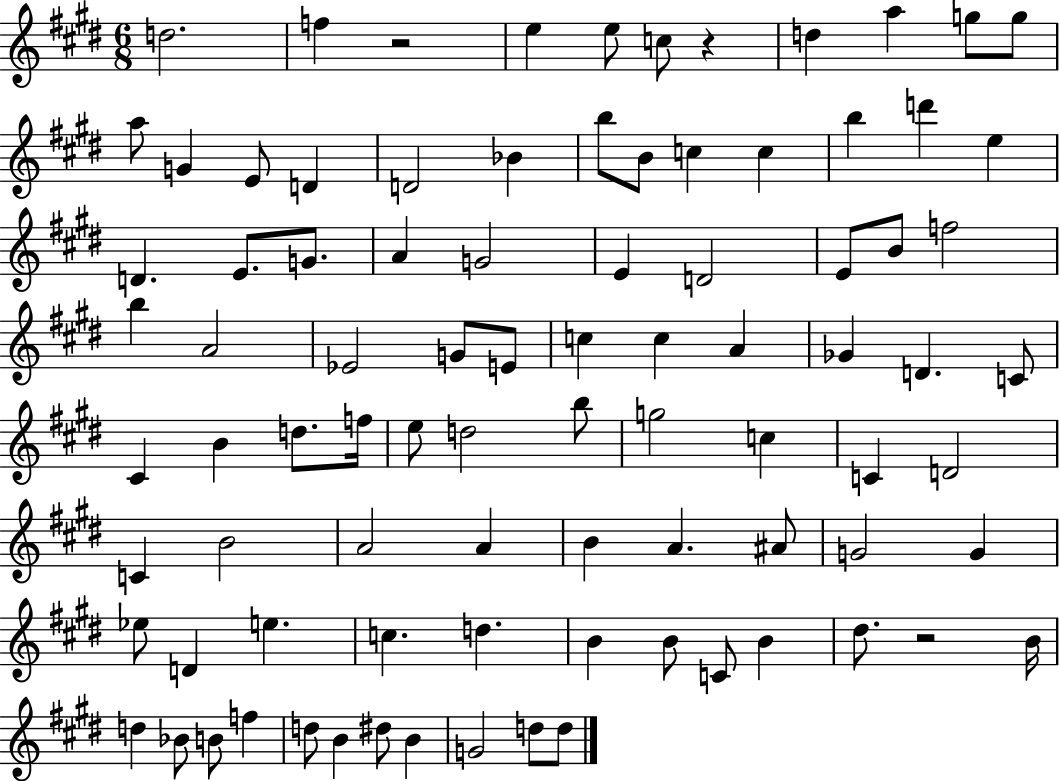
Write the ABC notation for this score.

X:1
T:
M:6/8
L:1/8
K:E
=d6 | =f2 z4 | e2 e =c z2 | =d2 a2 =g =g |
a =G2 E =D2 | =D4 _B2 | b B =c2 =c2 | b2 =d'2 e2 |
=D3 E3/2 =G3/2 | A2 =G4 | E2 =D4 | E B =f4 |
b2 A4 | _E4 =G =E | =c2 =c2 A2 | _G2 =D3 =C |
C2 B2 =d3/2 =f/2 | e =d4 b | =g4 =c2 | =C2 =D4 |
=C2 B4 | A4 A2 | B2 A3 ^A | =G4 =G2 |
_e =D2 =e3 | =c3 =d3 | B2 B =C B2 | d3/2 z4 B/2 |
=d2 _B =B =f2 | =d B2 ^d B2 | =G4 =d =d |]